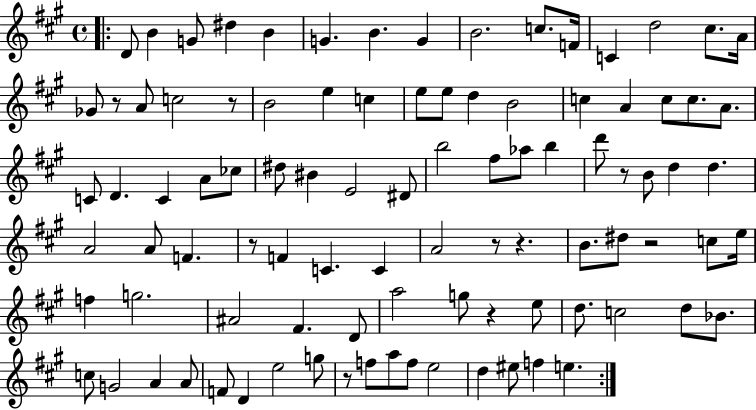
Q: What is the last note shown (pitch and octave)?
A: E5